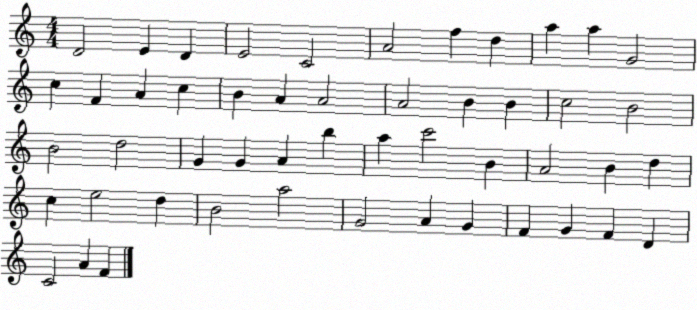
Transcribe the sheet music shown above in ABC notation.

X:1
T:
M:4/4
L:1/8
K:C
D4 E2 D2 | E4 C4 | A4 f2 d2 | a2 a2 G4 |
c2 F2 A2 c2 | B2 A2 A4 | A4 B2 B2 | c4 B4 |
B4 d4 | G2 G2 A2 b2 | a2 c'4 B2 | A4 B2 d2 |
c2 e4 d2 | B4 a4 | G4 A2 G2 | F2 G2 F2 D2 |
C4 A2 F2 |]